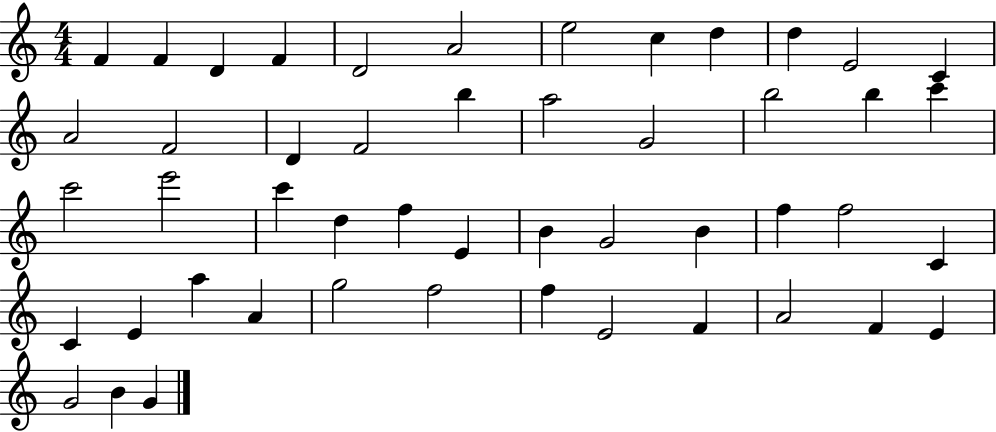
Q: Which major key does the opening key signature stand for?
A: C major